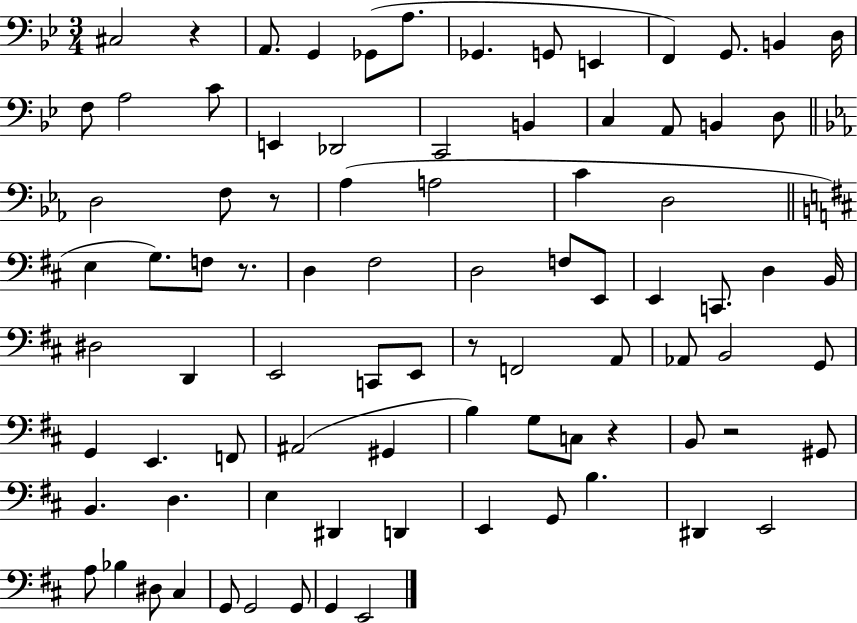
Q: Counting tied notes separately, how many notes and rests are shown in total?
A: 86